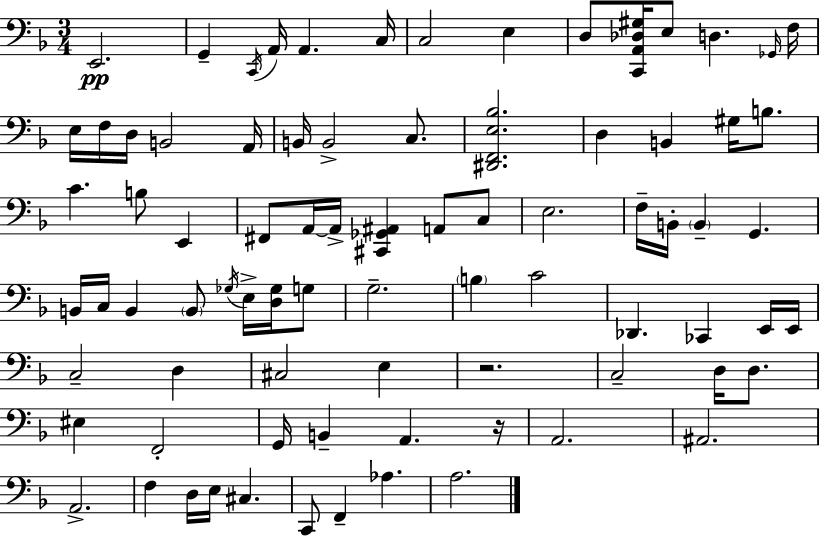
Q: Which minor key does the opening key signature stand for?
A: D minor